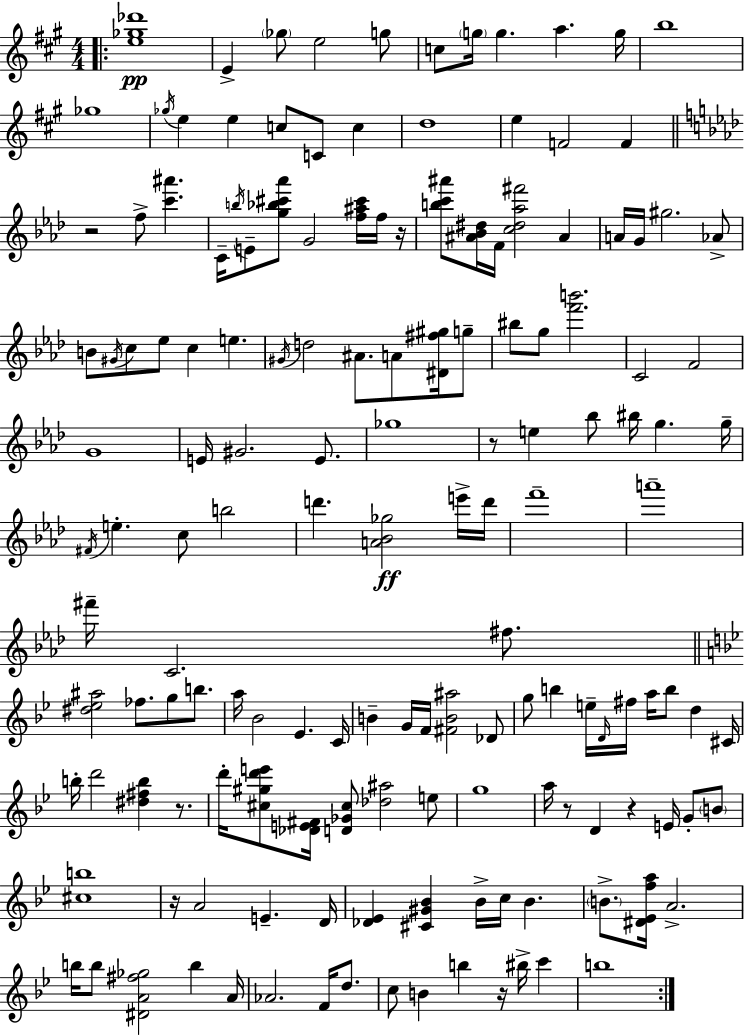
{
  \clef treble
  \numericTimeSignature
  \time 4/4
  \key a \major
  \repeat volta 2 { \bar ".|:" <e'' ges'' des'''>1\pp | e'4-> \parenthesize ges''8 e''2 g''8 | c''8 \parenthesize g''16 g''4. a''4. g''16 | b''1 | \break ges''1 | \acciaccatura { ges''16 } e''4 e''4 c''8 c'8 c''4 | d''1 | e''4 f'2 f'4 | \break \bar "||" \break \key f \minor r2 f''8-> <c''' ais'''>4. | c'16-- \acciaccatura { b''16 } e'8-- <g'' bes'' cis''' aes'''>8 g'2 <f'' ais'' cis'''>16 f''16 r16 | <b'' c''' ais'''>8 <ais' bes' dis''>16 f'16 <c'' dis'' aes'' fis'''>2 ais'4 | a'16 g'16 gis''2. aes'8-> | \break b'8 \acciaccatura { gis'16 } c''8 ees''8 c''4 e''4. | \acciaccatura { gis'16 } d''2 ais'8. a'8 <dis' fis'' gis''>16 g''8-- | bis''8 g''8 <f''' b'''>2. | c'2 f'2 | \break g'1 | e'16 gis'2. e'8. | ges''1 | r8 e''4 bes''8 bis''16 g''4. g''16-- | \break \acciaccatura { fis'16 } e''4.-. c''8 b''2 | d'''4. <a' bes' ges''>2\ff e'''16-> d'''16 | f'''1-- | a'''1-- | \break fis'''16-- c'2. fis''8. | \bar "||" \break \key bes \major <dis'' ees'' ais''>2 fes''8. g''8 b''8. | a''16 bes'2 ees'4. c'16 | b'4-- g'16 f'16 <fis' b' ais''>2 des'8 | g''8 b''4 e''16-- \grace { d'16 } fis''16 a''16 b''8 d''4 cis'16 | \break b''16-. d'''2 <dis'' fis'' b''>4 r8. | d'''16-. <cis'' gis'' d''' e'''>8 <des' e' fis'>16 <d' ges' cis''>8 <des'' ais''>2 e''8 | g''1 | a''16 r8 d'4 r4 e'16 g'8-. \parenthesize b'8 | \break <cis'' b''>1 | r16 a'2 e'4.-- d'16 | <des' ees'>4 <cis' gis' bes'>4 bes'16-> c''16 bes'4. | \parenthesize b'8.-> <dis' ees' f'' a''>16 a'2.-> | \break b''16 b''8 <dis' a' fis'' ges''>2 b''4 a'16 | aes'2. f'16 d''8. | c''8 b'4 b''4 r16 bis''16-> c'''4 | b''1 | \break }
}